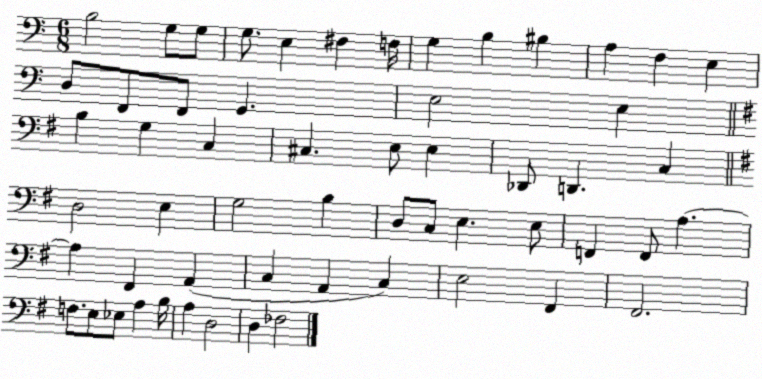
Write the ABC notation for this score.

X:1
T:
M:6/8
L:1/8
K:C clef=bass
B,4 G, G, | G,3/2 E,2 ^F,2 =F,/2 | G,2 B,2 ^B,2 | A,2 F,2 E,2 |
D, F,, F,, G,,3 | E,4 E,2 ||
K:G clef=bass
B,2 G,2 C,2 | ^C,3 E, E,2 | _D,, =D,,3 C,2 ||
K:G clef=bass
D,4 E,2 | G,4 B,2 | D, C, E,3 E, | =F,,2 =F,, A,3- |
A,2 F,,2 (A,,2 | C,2 A,,2 C,2) | E,4 F,,2 | F,,6 |
=F,3/2 E, _E, A,2 B,/2 | A,2 D,4 | D,2 _F,4 |]